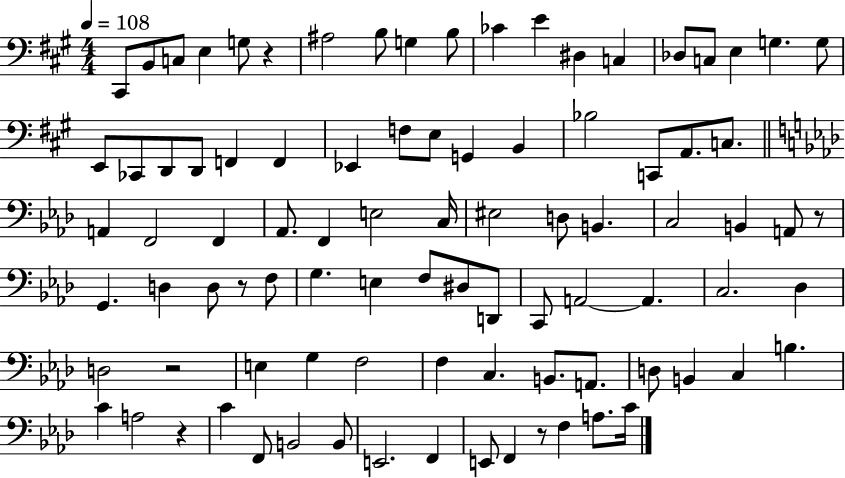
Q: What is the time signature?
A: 4/4